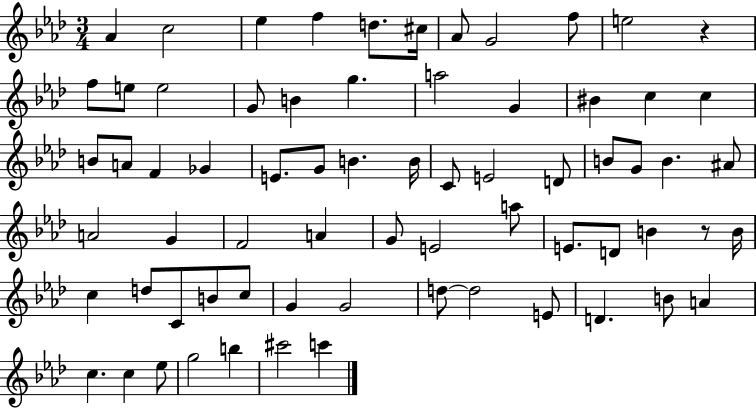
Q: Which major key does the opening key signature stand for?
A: Ab major